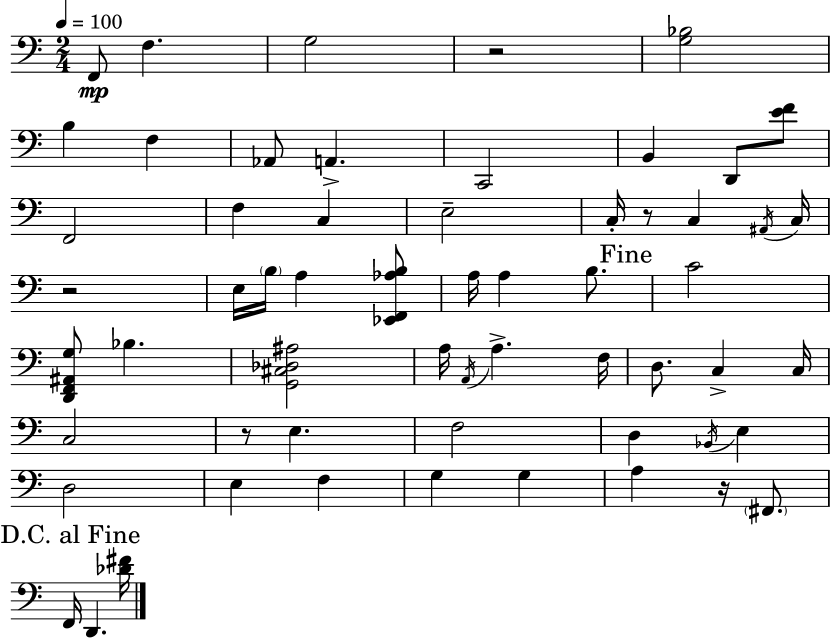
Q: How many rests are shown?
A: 5